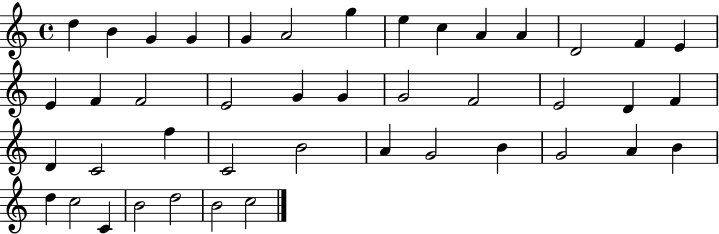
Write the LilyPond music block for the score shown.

{
  \clef treble
  \time 4/4
  \defaultTimeSignature
  \key c \major
  d''4 b'4 g'4 g'4 | g'4 a'2 g''4 | e''4 c''4 a'4 a'4 | d'2 f'4 e'4 | \break e'4 f'4 f'2 | e'2 g'4 g'4 | g'2 f'2 | e'2 d'4 f'4 | \break d'4 c'2 f''4 | c'2 b'2 | a'4 g'2 b'4 | g'2 a'4 b'4 | \break d''4 c''2 c'4 | b'2 d''2 | b'2 c''2 | \bar "|."
}